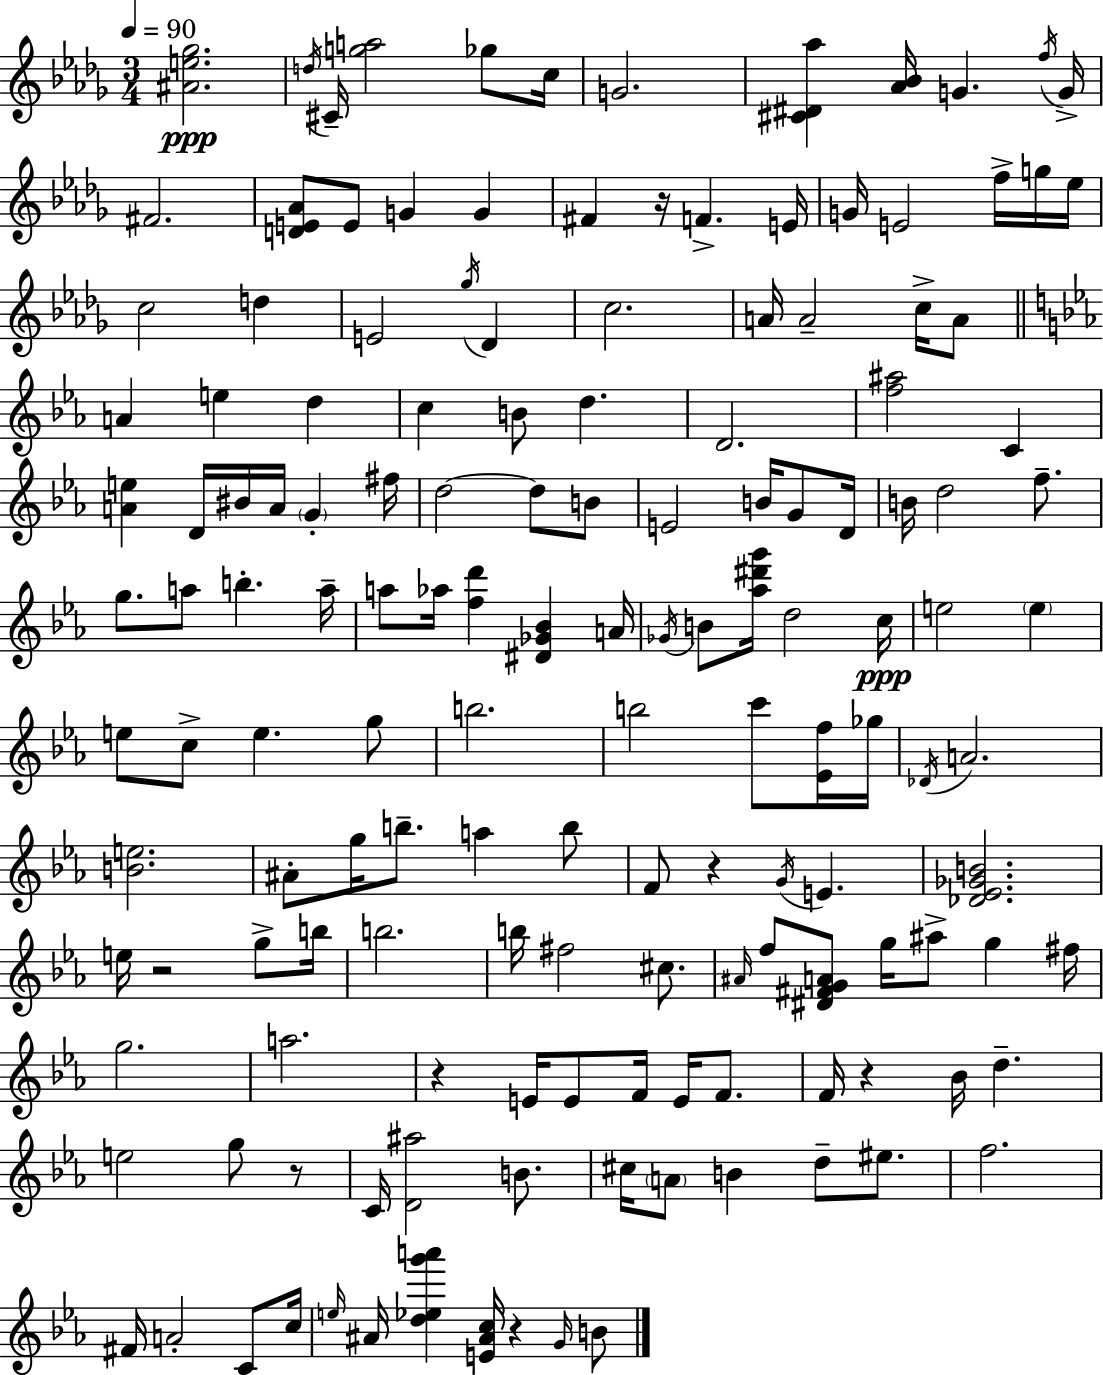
{
  \clef treble
  \numericTimeSignature
  \time 3/4
  \key bes \minor
  \tempo 4 = 90
  <ais' e'' ges''>2.\ppp | \acciaccatura { d''16 } cis'16-- <g'' a''>2 ges''8 c''16 | g'2. | <cis' dis' aes''>4 <aes' bes'>16 g'4. \acciaccatura { f''16 } g'16-> | \break fis'2. | <d' e' aes'>8 e'8 g'4 g'4 | fis'4 r16 f'4.-> e'16 | g'16 e'2 f''16-> g''16 ees''16 | \break c''2 d''4 | e'2 \acciaccatura { ges''16 } des'4 | c''2. | a'16 a'2-- c''16-> a'8 | \break \bar "||" \break \key ees \major a'4 e''4 d''4 | c''4 b'8 d''4. | d'2. | <f'' ais''>2 c'4 | \break <a' e''>4 d'16 bis'16 a'16 \parenthesize g'4-. fis''16 | d''2~ d''8 b'8 | e'2 b'16 g'8 d'16 | b'16 d''2 f''8.-- | \break g''8. a''8 b''4.-. a''16-- | a''8 aes''16 <f'' d'''>4 <dis' ges' bes'>4 a'16 | \acciaccatura { ges'16 } b'8 <aes'' dis''' g'''>16 d''2 c''16\ppp | e''2 \parenthesize e''4 | \break e''8 c''8-> e''4. g''8 | b''2. | b''2 c'''8 <ees' f''>16 ges''16 | \acciaccatura { des'16 } a'2. | \break <b' e''>2. | ais'8-. g''16 b''8.-- a''4 b''8 | f'8 r4 \acciaccatura { g'16 } e'4. | <des' ees' ges' b'>2. | \break e''16 r2 g''8-> b''16 | b''2. | b''16 fis''2 cis''8. | \grace { ais'16 } f''8 <dis' fis' g' a'>8 g''16 ais''8-> g''4 fis''16 | \break g''2. | a''2. | r4 e'16 e'8 f'16 e'16 f'8. | f'16 r4 bes'16 d''4.-- | \break e''2 g''8 r8 | c'16 <d' ais''>2 b'8. | cis''16 \parenthesize a'8 b'4 d''8-- eis''8. | f''2. | \break fis'16 a'2-. c'8 c''16 | \grace { e''16 } ais'16 <d'' ees'' g''' a'''>4 <e' ais' c''>16 r4 \grace { g'16 } b'8 | \bar "|."
}